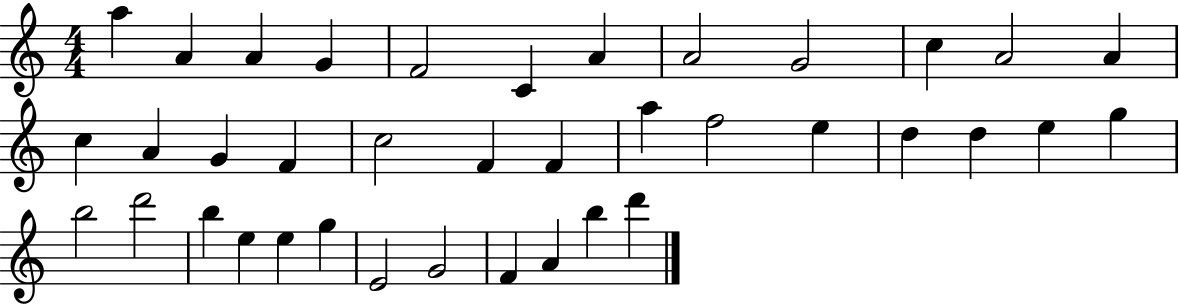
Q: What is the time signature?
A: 4/4